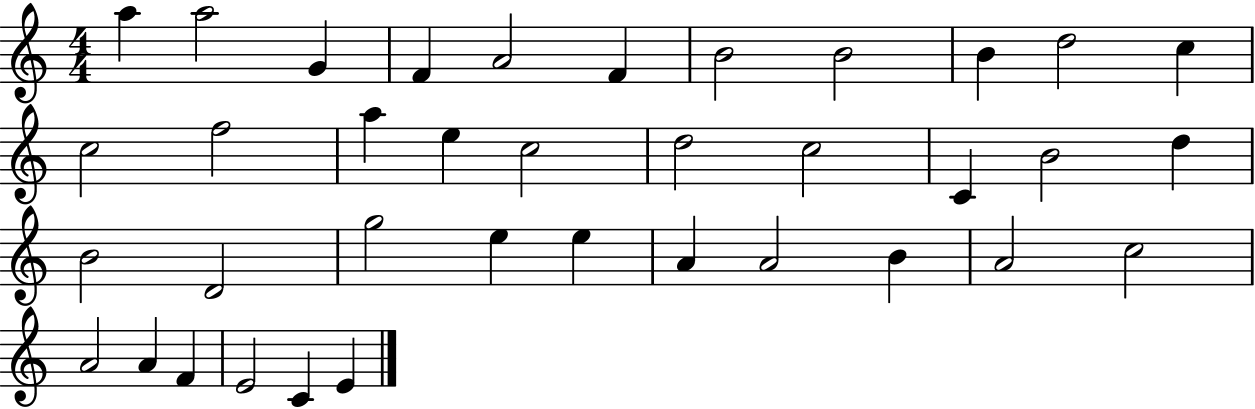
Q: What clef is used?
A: treble